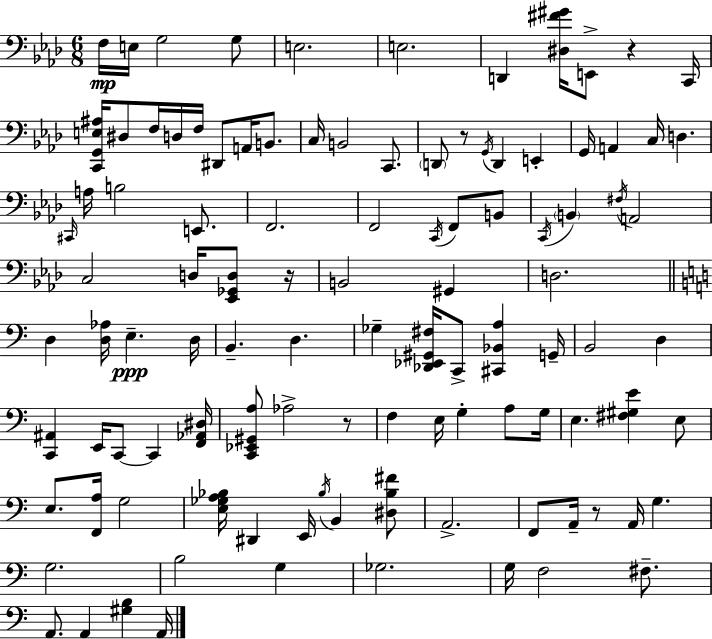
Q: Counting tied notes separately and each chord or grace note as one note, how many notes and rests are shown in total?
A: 106